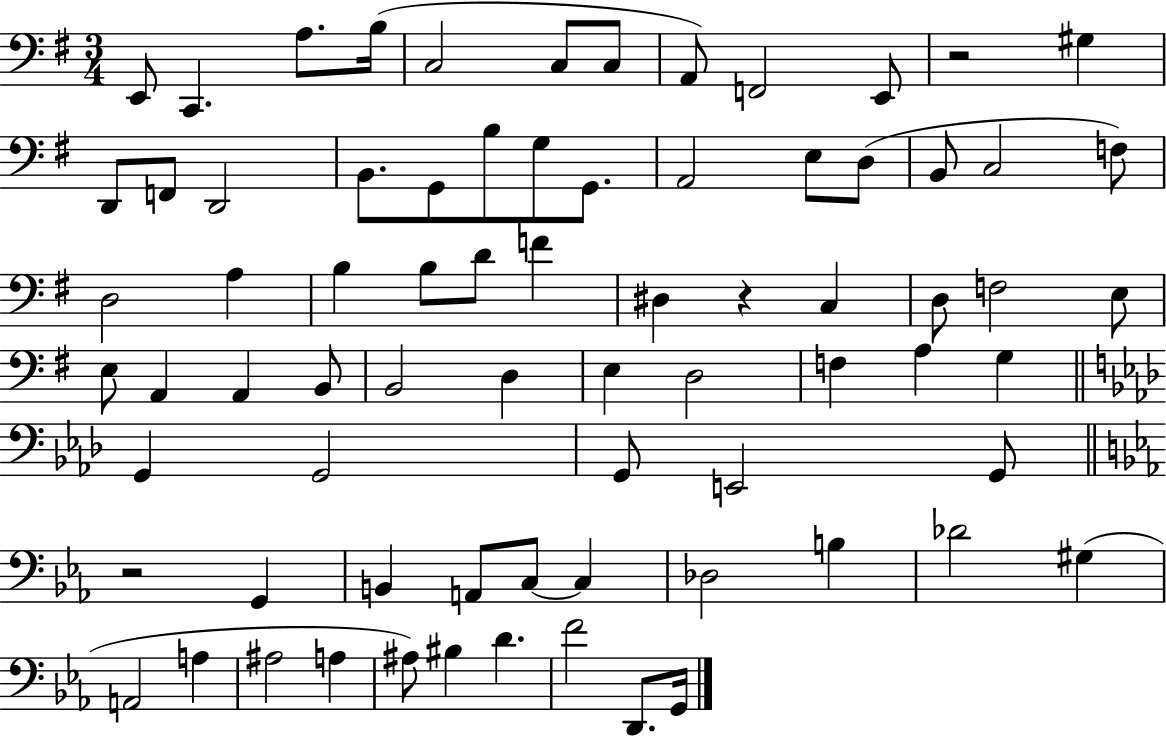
E2/e C2/q. A3/e. B3/s C3/h C3/e C3/e A2/e F2/h E2/e R/h G#3/q D2/e F2/e D2/h B2/e. G2/e B3/e G3/e G2/e. A2/h E3/e D3/e B2/e C3/h F3/e D3/h A3/q B3/q B3/e D4/e F4/q D#3/q R/q C3/q D3/e F3/h E3/e E3/e A2/q A2/q B2/e B2/h D3/q E3/q D3/h F3/q A3/q G3/q G2/q G2/h G2/e E2/h G2/e R/h G2/q B2/q A2/e C3/e C3/q Db3/h B3/q Db4/h G#3/q A2/h A3/q A#3/h A3/q A#3/e B#3/q D4/q. F4/h D2/e. G2/s